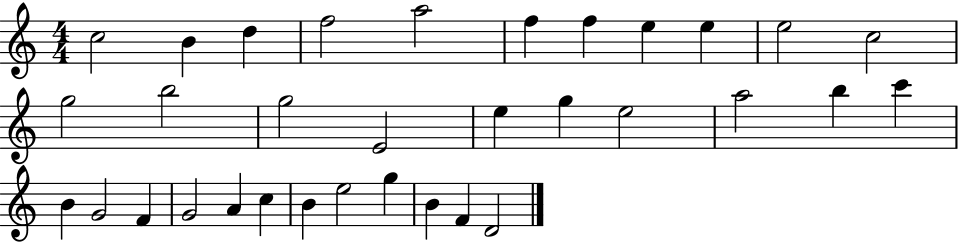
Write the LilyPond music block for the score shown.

{
  \clef treble
  \numericTimeSignature
  \time 4/4
  \key c \major
  c''2 b'4 d''4 | f''2 a''2 | f''4 f''4 e''4 e''4 | e''2 c''2 | \break g''2 b''2 | g''2 e'2 | e''4 g''4 e''2 | a''2 b''4 c'''4 | \break b'4 g'2 f'4 | g'2 a'4 c''4 | b'4 e''2 g''4 | b'4 f'4 d'2 | \break \bar "|."
}